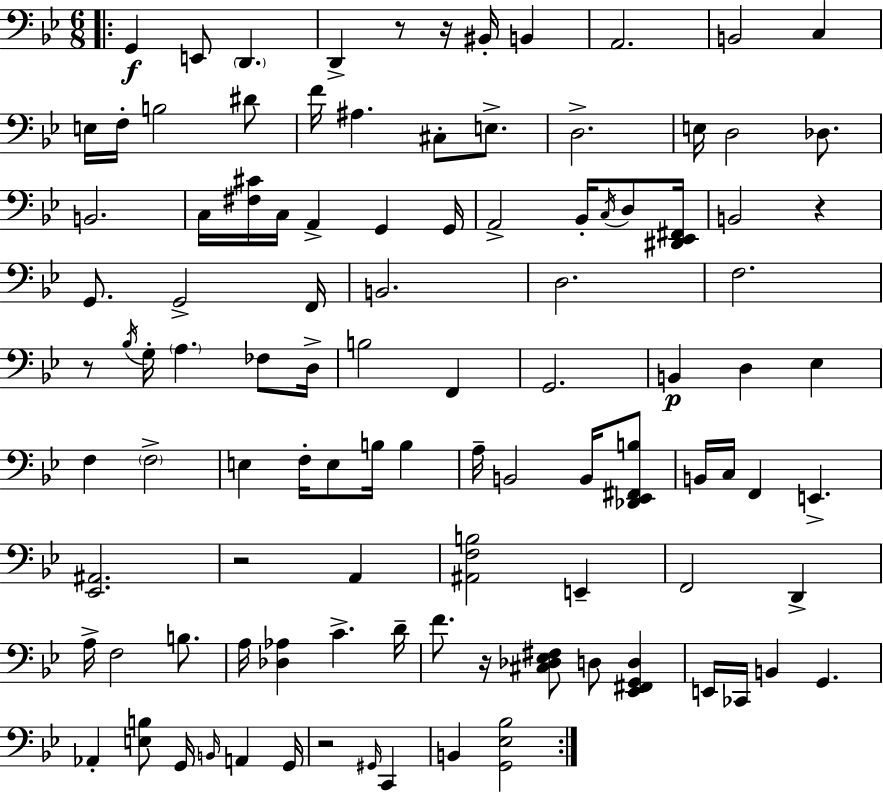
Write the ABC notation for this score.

X:1
T:
M:6/8
L:1/8
K:Gm clef=bass
|: !f!G,,2 =E,, D,,3 | !accent!D,,2 z z/2 .^B,,/2 =B,,2 | A,,6 | =B,,4 C,2 |
=E,/2 .F,/2 =B,4 ^D | F/2 ^A,3 .^C, !accent!=E,3/2 | !accent!D,6 | =E,/2 D,4 _D,3/2 |
=B,,6 | C,/2 [^F,^C]/2 =C,/2 !accent!A,,2 G,,2 G,,/2 | !accent!A,,4 .B,,/2 {/C,/2} D, [^D,,E,,^F,,]/2 | =B,,4 z2 |
G,,3/2 !accent!G,,4 F,,/2 | =B,,6 | D,6 | F,6 |
z {/B,/2} .G,/2 A,3 _F, !accent!D,/2 | =B,4 F,,2 | G,,6 | !p!=B,,2 D,2 E,2 |
F,2 !accent!F,4 | =E,2 .F,/2 =E, =B,/2 =B,2 | !tenuto!A,/2 =B,,4 =B,,/2 [_D,,E,,^F,,=B,] | =B,,/2 C,/2 F,,2 !accent!=E,,3 |
[E,,^A,,]6 | z4 A,,2 | [^A,,F,=B,]4 !tenuto!=E,,2 | F,,4 !accent!D,,2 |
!accent!A,/2 F,4 =B,3/2 | A,/2 [_D,_A,]2 !accent!C3 !tenuto!=D/2 | F3/2 z/2 [^C,_D,E,^F,] =D, [E,,^F,,G,,=D,]2 | =E,,/2 _C,,/2 =B,,2 G,,3 |
._A,,2 [=E,=B,] G,,/2 {=B,,/2} =A,,2 G,,/2 | z4 {^G,,/2} C,,2 | =B,,2 [G,,E,_B,]4 :|